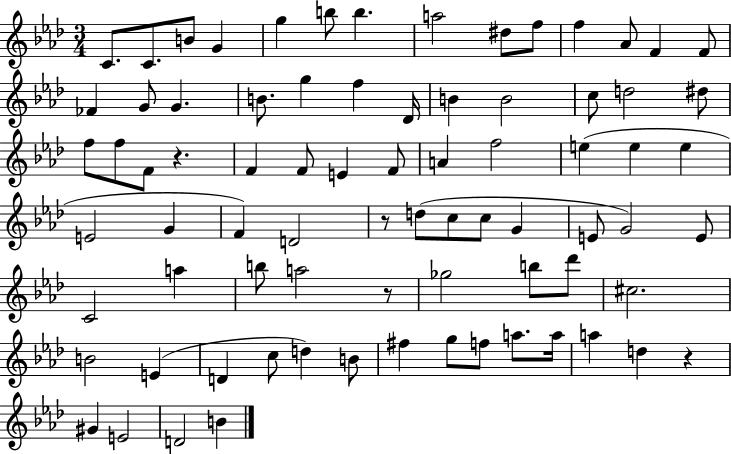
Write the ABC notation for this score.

X:1
T:
M:3/4
L:1/8
K:Ab
C3/2 C3/2 =B G2 | g2 =b =b3 | =a4 ^d f | f2 A F2 F |
_F2 G G3 | =B3/2 g2 f2 D/2 | =B2 =B4 | c =d4 ^d |
f f F z3 | F2 F =E2 F | =A2 f4 | (=e2 =e2 =e2 |
=E4 G2 | F2) =D4 | z (=d c c G2 | =E G4) =E |
C4 =a2 | =b =a4 z | _g4 =b d' | ^c6 |
=B4 (=E2 | =D2 c =d2) =B | ^f2 g =f =a3/2 =a/2 | =a2 =d2 z2 |
^G2 =E4 | =D4 =B2 |]